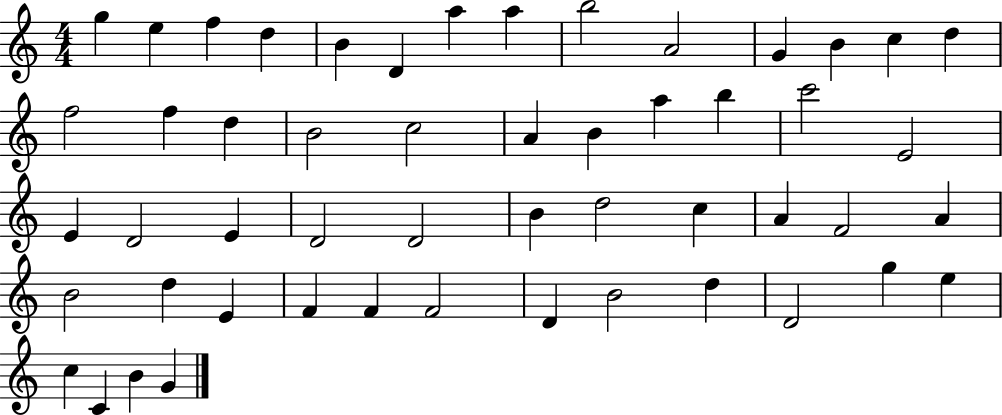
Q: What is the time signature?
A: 4/4